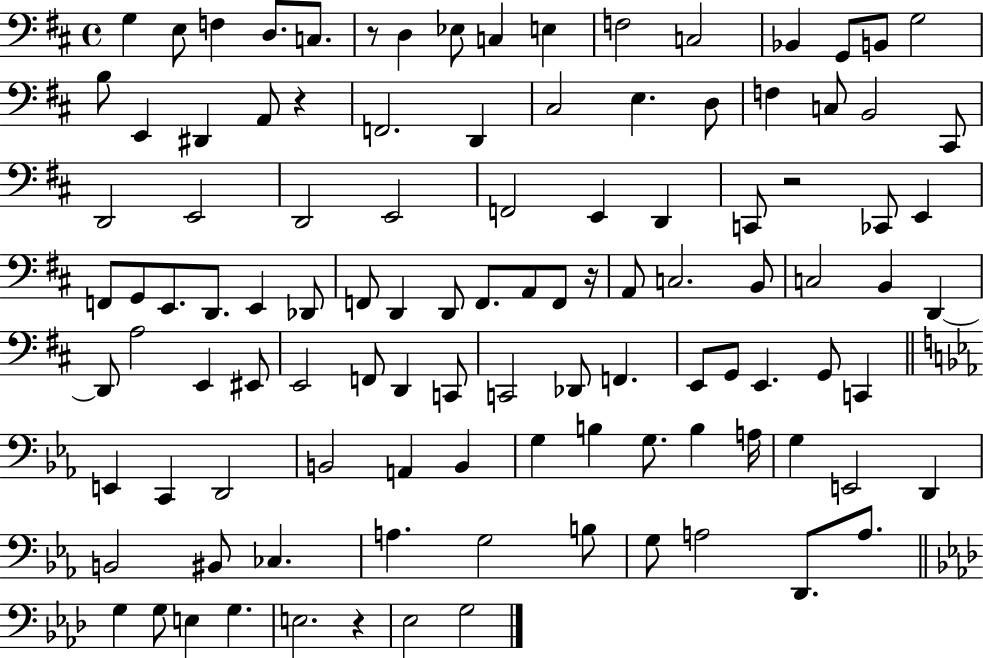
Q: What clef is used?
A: bass